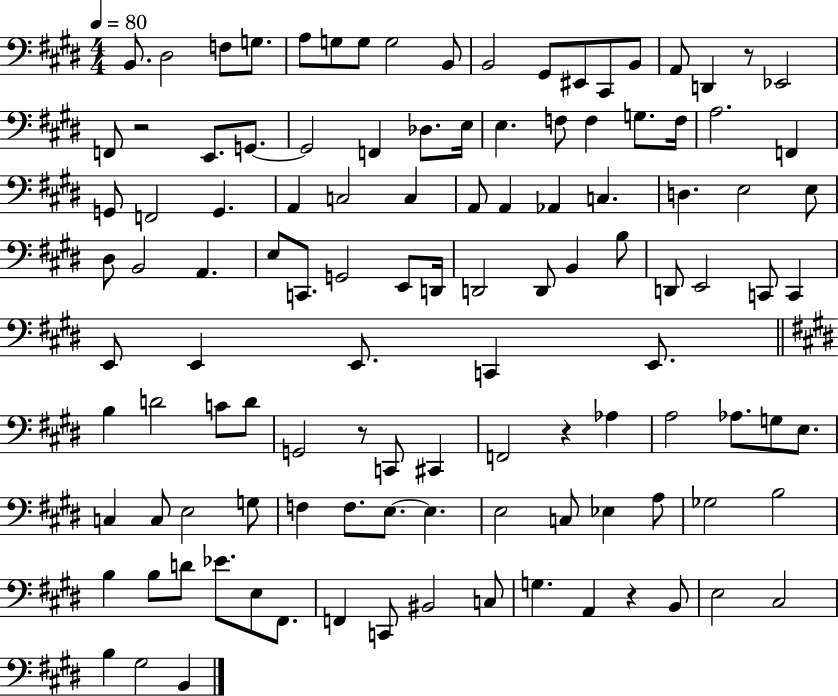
B2/e. D#3/h F3/e G3/e. A3/e G3/e G3/e G3/h B2/e B2/h G#2/e E#2/e C#2/e B2/e A2/e D2/q R/e Eb2/h F2/e R/h E2/e. G2/e. G2/h F2/q Db3/e. E3/s E3/q. F3/e F3/q G3/e. F3/s A3/h. F2/q G2/e F2/h G2/q. A2/q C3/h C3/q A2/e A2/q Ab2/q C3/q. D3/q. E3/h E3/e D#3/e B2/h A2/q. E3/e C2/e. G2/h E2/e D2/s D2/h D2/e B2/q B3/e D2/e E2/h C2/e C2/q E2/e E2/q E2/e. C2/q E2/e. B3/q D4/h C4/e D4/e G2/h R/e C2/e C#2/q F2/h R/q Ab3/q A3/h Ab3/e. G3/e E3/e. C3/q C3/e E3/h G3/e F3/q F3/e. E3/e. E3/q. E3/h C3/e Eb3/q A3/e Gb3/h B3/h B3/q B3/e D4/e Eb4/e. E3/e F#2/e. F2/q C2/e B#2/h C3/e G3/q. A2/q R/q B2/e E3/h C#3/h B3/q G#3/h B2/q